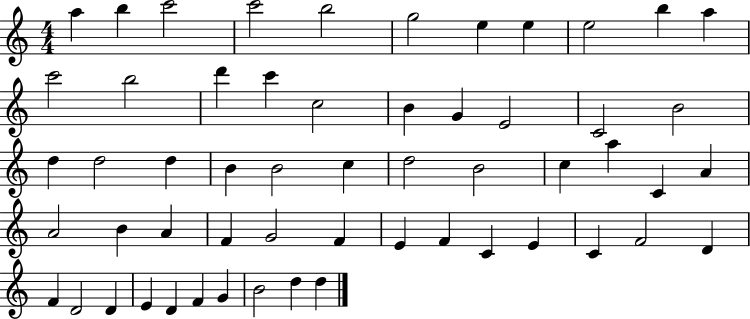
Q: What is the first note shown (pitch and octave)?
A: A5